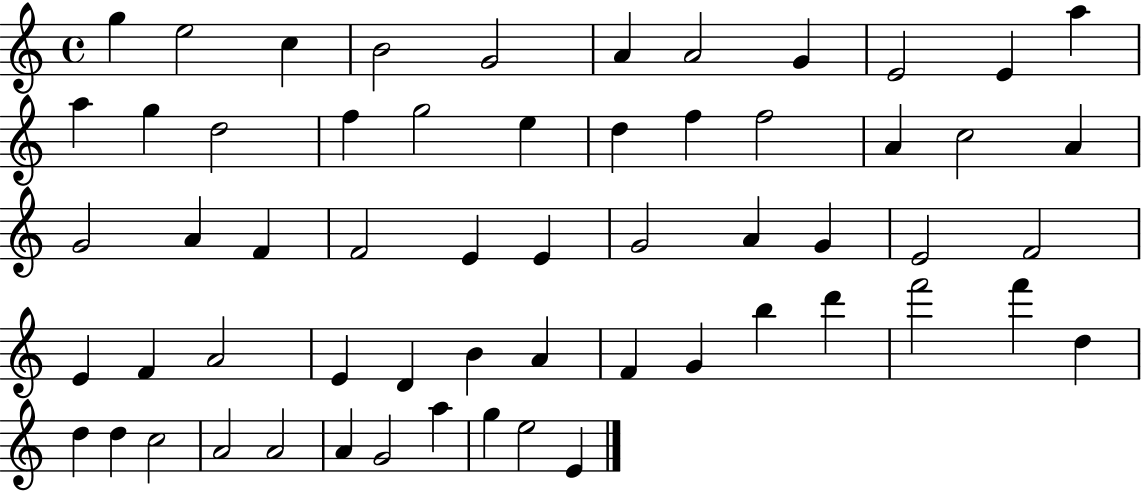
X:1
T:
M:C
L:1/8
K:C
g2 e4 c2 | B4 G4 | A2 A4 G2 | E4 E2 a2 |
a2 g2 d4 | f2 g4 e2 | d2 f2 f4 | A2 c4 A2 |
G4 A2 F2 | F4 E2 E2 | G4 A2 G2 | E4 F4 |
E2 F2 A4 | E2 D2 B2 A2 | F2 G2 b2 d'2 | f'4 f'2 d2 |
d2 d2 c4 | A4 A4 | A2 G4 a2 | g2 e4 E2 |]